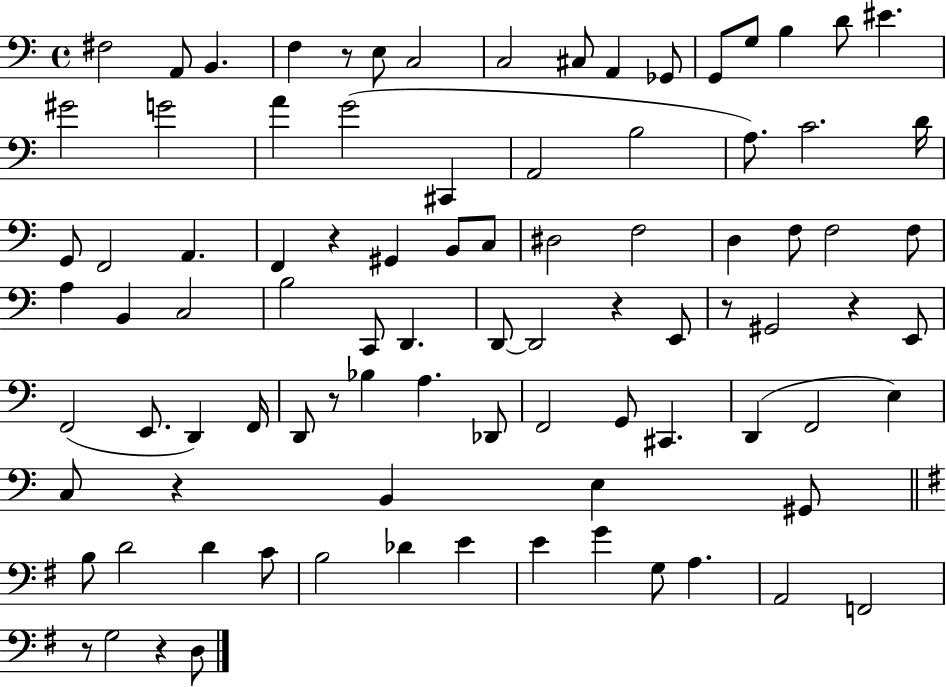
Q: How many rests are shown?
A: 9